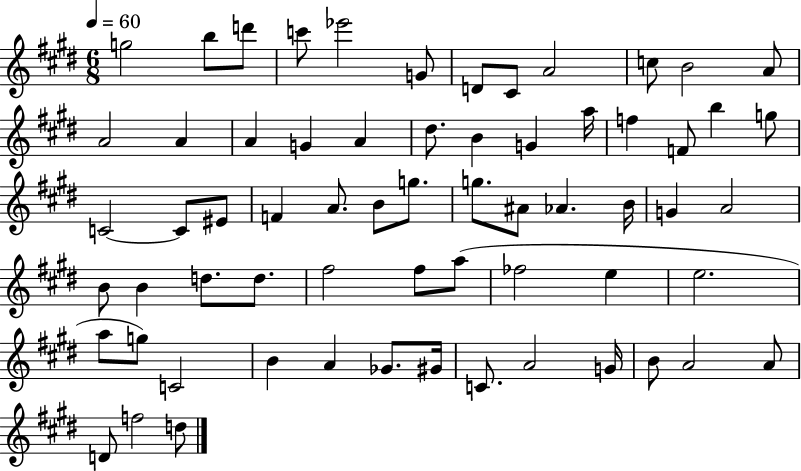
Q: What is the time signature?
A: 6/8